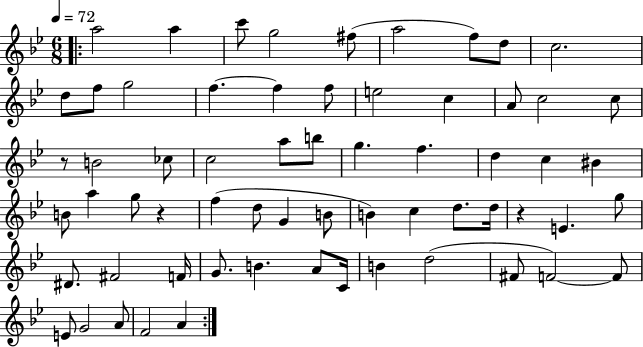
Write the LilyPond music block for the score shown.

{
  \clef treble
  \numericTimeSignature
  \time 6/8
  \key bes \major
  \tempo 4 = 72
  \repeat volta 2 { \bar ".|:" a''2 a''4 | c'''8 g''2 fis''8( | a''2 f''8) d''8 | c''2. | \break d''8 f''8 g''2 | f''4.~ f''4 f''8 | e''2 c''4 | a'8 c''2 c''8 | \break r8 b'2 ces''8 | c''2 a''8 b''8 | g''4. f''4. | d''4 c''4 bis'4 | \break b'8 a''4 g''8 r4 | f''4( d''8 g'4 b'8 | b'4) c''4 d''8. d''16 | r4 e'4. g''8 | \break dis'8. fis'2 f'16 | g'8. b'4. a'8 c'16 | b'4 d''2( | fis'8 f'2~) f'8 | \break e'8 g'2 a'8 | f'2 a'4 | }
}